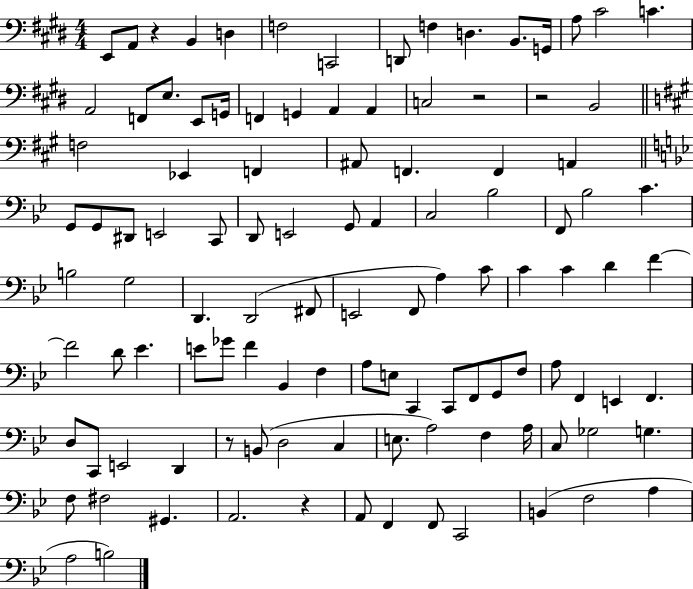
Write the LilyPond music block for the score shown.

{
  \clef bass
  \numericTimeSignature
  \time 4/4
  \key e \major
  e,8 a,8 r4 b,4 d4 | f2 c,2 | d,8 f4 d4. b,8. g,16 | a8 cis'2 c'4. | \break a,2 f,8 e8. e,8 g,16 | f,4 g,4 a,4 a,4 | c2 r2 | r2 b,2 | \break \bar "||" \break \key a \major f2 ees,4 f,4 | ais,8 f,4. f,4 a,4 | \bar "||" \break \key bes \major g,8 g,8 dis,8 e,2 c,8 | d,8 e,2 g,8 a,4 | c2 bes2 | f,8 bes2 c'4. | \break b2 g2 | d,4. d,2( fis,8 | e,2 f,8 a4) c'8 | c'4 c'4 d'4 f'4~ | \break f'2 d'8 ees'4. | e'8 ges'8 f'4 bes,4 f4 | a8 e8 c,4 c,8 f,8 g,8 f8 | a8 f,4 e,4 f,4. | \break d8 c,8 e,2 d,4 | r8 b,8( d2 c4 | e8. a2) f4 a16 | c8 ges2 g4. | \break f8 fis2 gis,4. | a,2. r4 | a,8 f,4 f,8 c,2 | b,4( f2 a4 | \break a2 b2) | \bar "|."
}